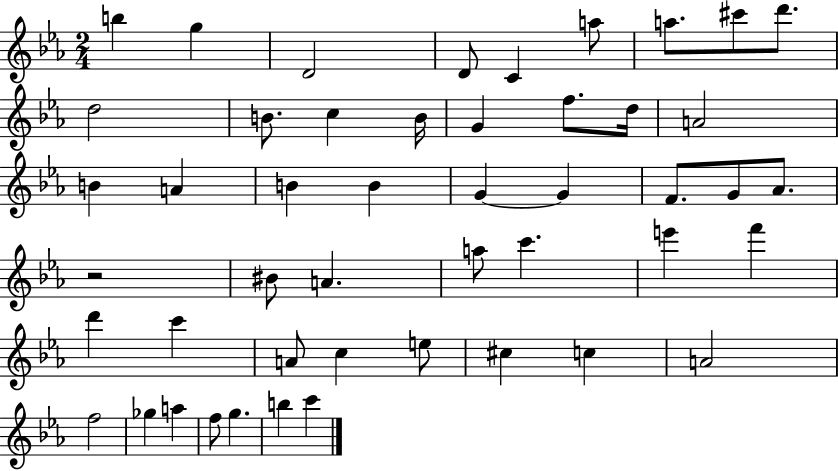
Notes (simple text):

B5/q G5/q D4/h D4/e C4/q A5/e A5/e. C#6/e D6/e. D5/h B4/e. C5/q B4/s G4/q F5/e. D5/s A4/h B4/q A4/q B4/q B4/q G4/q G4/q F4/e. G4/e Ab4/e. R/h B#4/e A4/q. A5/e C6/q. E6/q F6/q D6/q C6/q A4/e C5/q E5/e C#5/q C5/q A4/h F5/h Gb5/q A5/q F5/e G5/q. B5/q C6/q